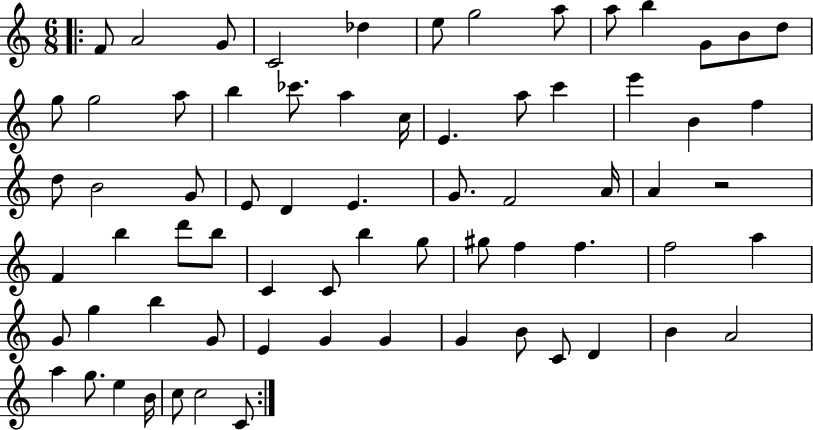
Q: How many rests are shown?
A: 1